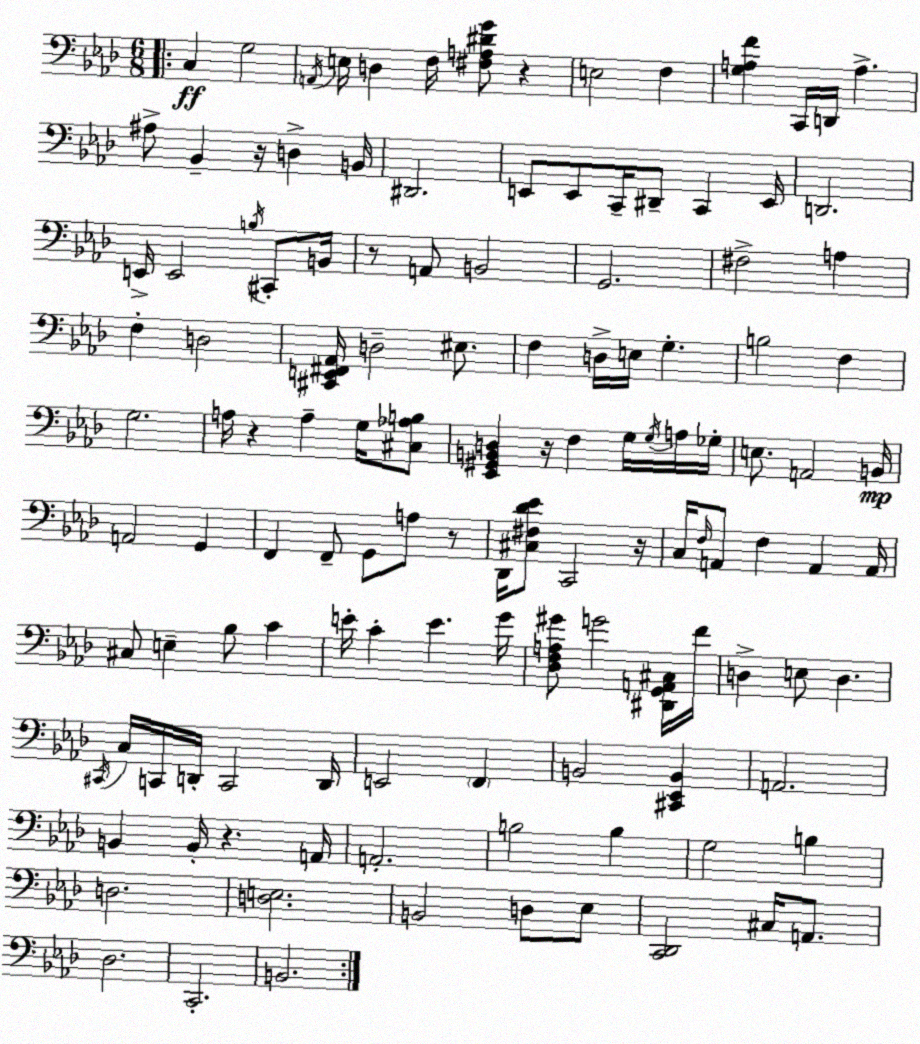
X:1
T:
M:6/8
L:1/8
K:Ab clef=bass
|: !ff!C,2 G,4 | {/=A,,/2} =E,/2 =D,2 F,/2 [^F,=A,^DG] z2 | =E,4 F,2 | [G,=A,F]2 C,,/2 =D,,/2 !accent!=A,3 |
!accent!^A, !tenuto!B,,2 z/2 !accent!=D,2 =B,,/2 | ^D,,6 | =E,, =E,, !tenuto!C,,/2 !tenuto!^D,, C,,2 =E,,/2 | =D,,6 |
!accent!=E,,/2 =E,,4 {/=B,/2} .^C,, =B,,/2 | z =A,, =B,,4 | G,,6 | !accent!^F,4 =A,2 |
.F,2 =D,4 | [^C,,=E,,^F,,A,,]/2 !tenuto!=D,4 ^E,3/2 | F,2 !accent!=D,/2 =E,/2 .G,3 | =B,4 F,2 |
G,6 | =A,/2 z2 !tenuto!=A,2 G,/2 [^C,_A,=B,] | [E,,^G,,=B,,=D,]2 z/2 F,2 =G,/2 {/=G,/2} =A,/2 ._G,/2 | =E,3/2 =A,,4 !mp!=B,,/2 |
=A,,4 G,,2 | F,,2 !tenuto!F,, G,, =A, z | D,,/2 [^C,^F,DE] =C,,4 z/2 | C,/2 {F,/2} =A,, F,2 =A,,2 =A,,/2 |
^C, !tenuto!=E,2 B, =C2 | .=E/2 .C2 =E3 G/2 | [D,F,=A,^G] =G4 [^D,,=G,,=A,,^C,]/2 F/2 | !accent!=D,2 =E, =D,3 |
{/^C,,/2} =C,/2 =C,,/2 .=D,,/2 =C,,4 =D,,/2 | =E,,4 F,,2 | =B,,4 [^C,,E,,=B,,]2 | =A,,6 |
=B,,2 .=B,,/2 z3 =A,,/2 | .=A,,6 | =B,4 =B,2 | G,4 =B,2 |
=D,6 | [=D,=E,]6 | =B,,4 =D, E, | [C,,D,,]4 ^C,/2 =A,,3/2 |
D,6 | .C,,6 | =B,,6 :|